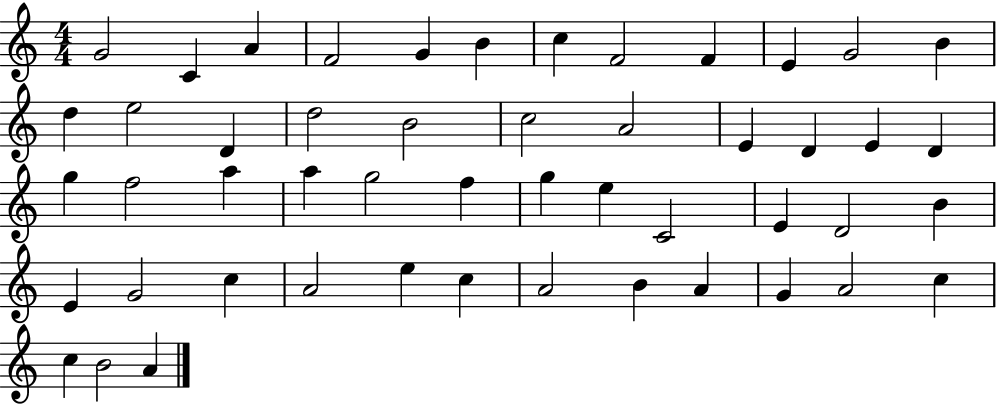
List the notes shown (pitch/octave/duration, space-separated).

G4/h C4/q A4/q F4/h G4/q B4/q C5/q F4/h F4/q E4/q G4/h B4/q D5/q E5/h D4/q D5/h B4/h C5/h A4/h E4/q D4/q E4/q D4/q G5/q F5/h A5/q A5/q G5/h F5/q G5/q E5/q C4/h E4/q D4/h B4/q E4/q G4/h C5/q A4/h E5/q C5/q A4/h B4/q A4/q G4/q A4/h C5/q C5/q B4/h A4/q